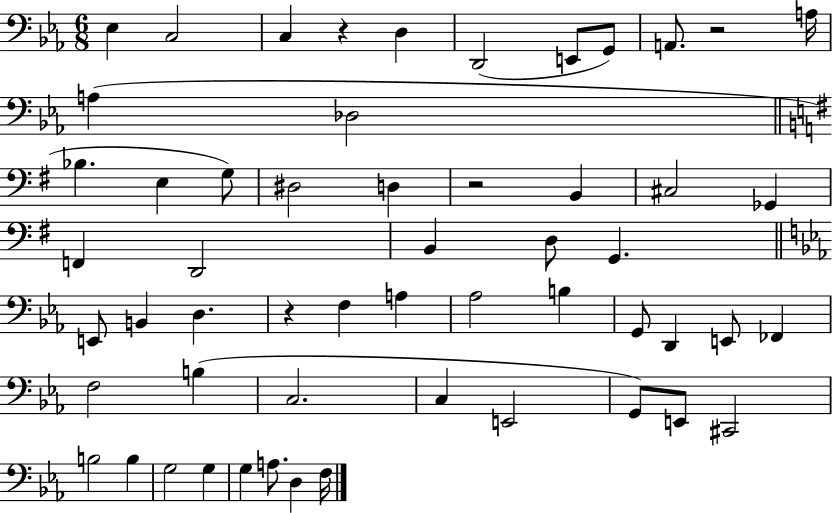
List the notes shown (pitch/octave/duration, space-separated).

Eb3/q C3/h C3/q R/q D3/q D2/h E2/e G2/e A2/e. R/h A3/s A3/q Db3/h Bb3/q. E3/q G3/e D#3/h D3/q R/h B2/q C#3/h Gb2/q F2/q D2/h B2/q D3/e G2/q. E2/e B2/q D3/q. R/q F3/q A3/q Ab3/h B3/q G2/e D2/q E2/e Fb2/q F3/h B3/q C3/h. C3/q E2/h G2/e E2/e C#2/h B3/h B3/q G3/h G3/q G3/q A3/e. D3/q F3/s